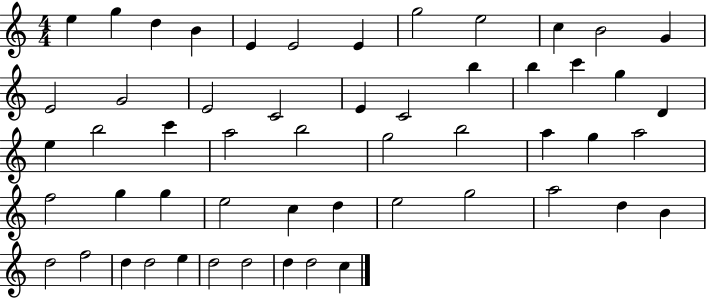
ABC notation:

X:1
T:
M:4/4
L:1/8
K:C
e2 g2 d2 B2 | E2 E4 E2 | g4 e4 | c2 B4 G2 |
E4 G4 | E4 C4 | E2 C4 b2 | b2 c'2 g2 D2 |
e2 b4 c'2 | a4 b4 | g4 b4 | a2 g2 a4 |
f4 g2 g2 | e4 c2 d2 | e4 g4 | a4 d2 B2 |
d4 f4 | d2 d4 e2 | d4 d4 | d2 d4 c2 |]